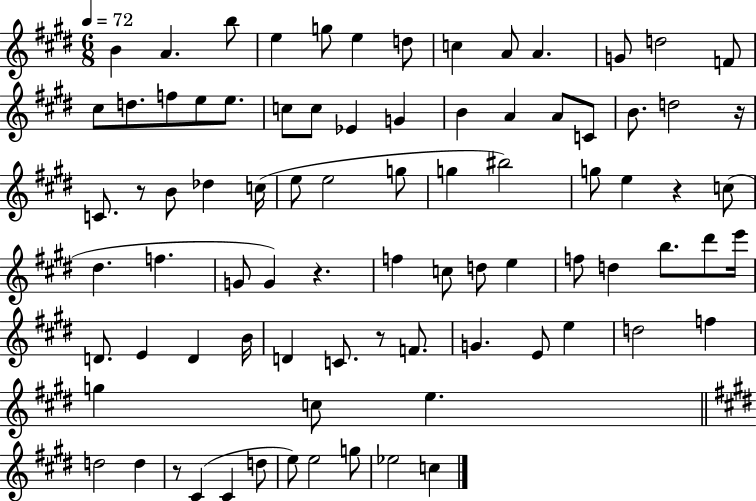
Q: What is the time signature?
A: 6/8